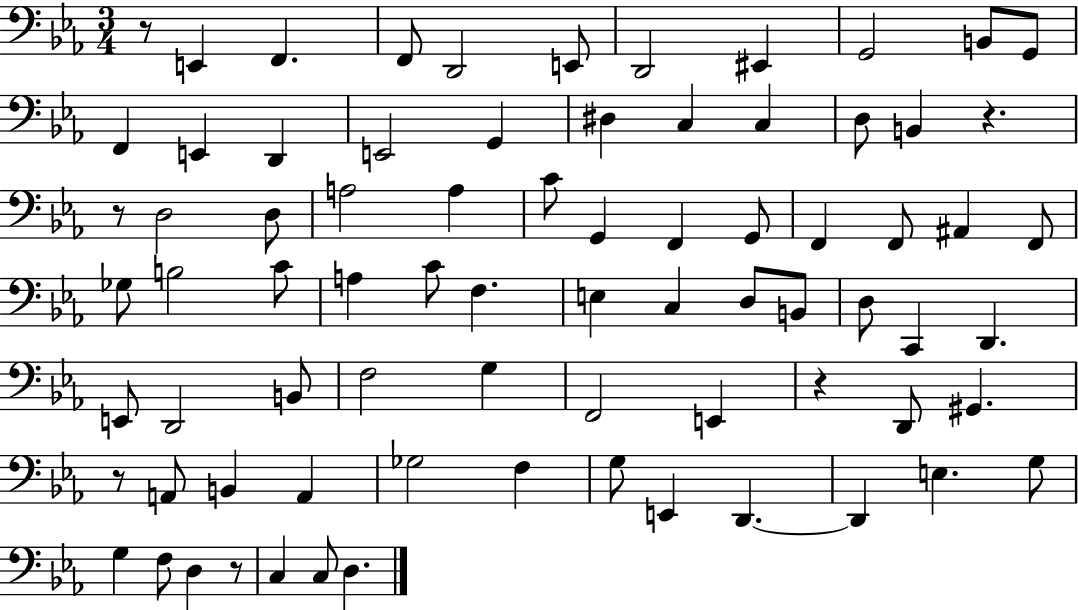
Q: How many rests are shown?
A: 6